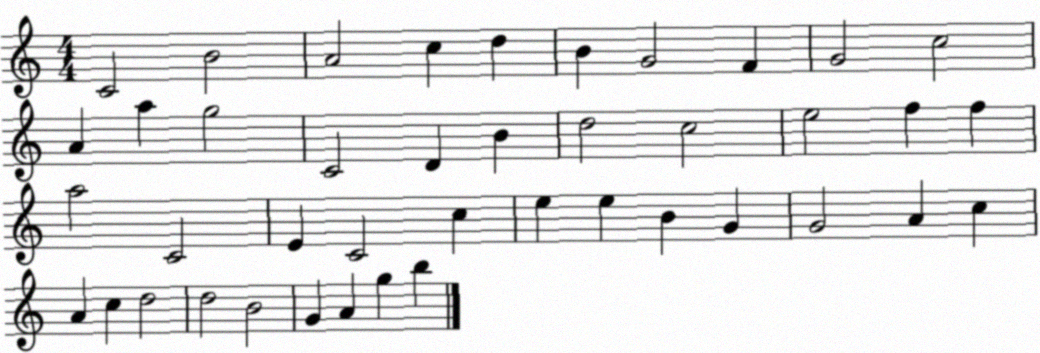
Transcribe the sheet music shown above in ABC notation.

X:1
T:
M:4/4
L:1/8
K:C
C4 B4 | A4 c2 d2 | B2 G4 F2 | G4 c4 |
A2 a2 g4 | C4 D2 B2 | d4 c4 | e4 f2 f2 |
a4 C4 | E2 C4 c2 | e2 e2 B2 G2 | G4 A2 c2 |
A2 c2 d4 | d4 B4 | G2 A2 g2 b2 |]